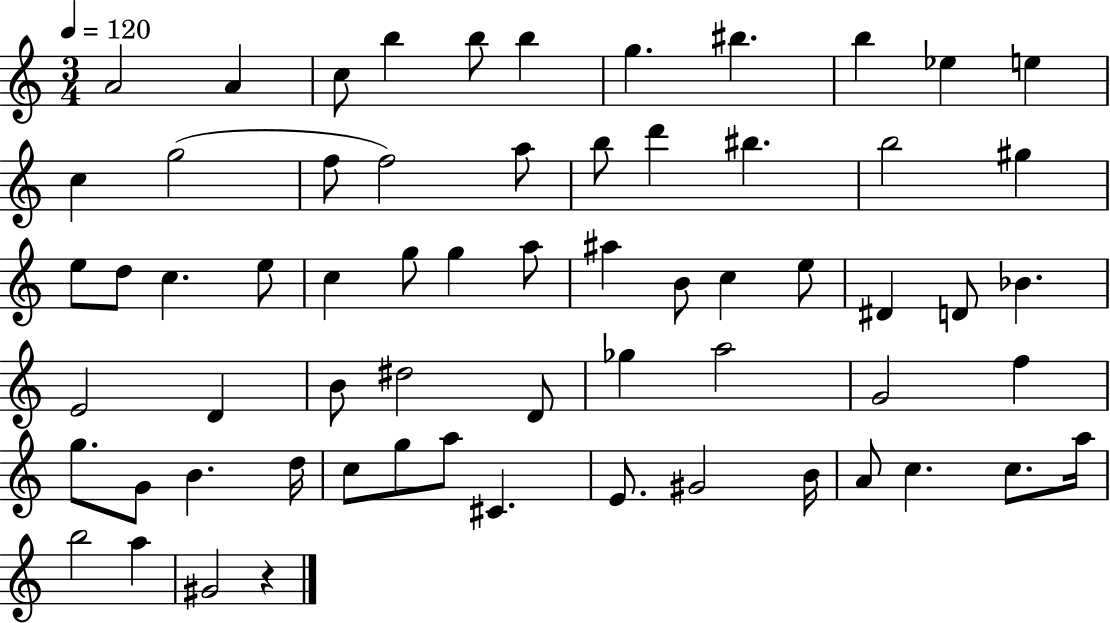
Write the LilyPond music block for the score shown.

{
  \clef treble
  \numericTimeSignature
  \time 3/4
  \key c \major
  \tempo 4 = 120
  a'2 a'4 | c''8 b''4 b''8 b''4 | g''4. bis''4. | b''4 ees''4 e''4 | \break c''4 g''2( | f''8 f''2) a''8 | b''8 d'''4 bis''4. | b''2 gis''4 | \break e''8 d''8 c''4. e''8 | c''4 g''8 g''4 a''8 | ais''4 b'8 c''4 e''8 | dis'4 d'8 bes'4. | \break e'2 d'4 | b'8 dis''2 d'8 | ges''4 a''2 | g'2 f''4 | \break g''8. g'8 b'4. d''16 | c''8 g''8 a''8 cis'4. | e'8. gis'2 b'16 | a'8 c''4. c''8. a''16 | \break b''2 a''4 | gis'2 r4 | \bar "|."
}